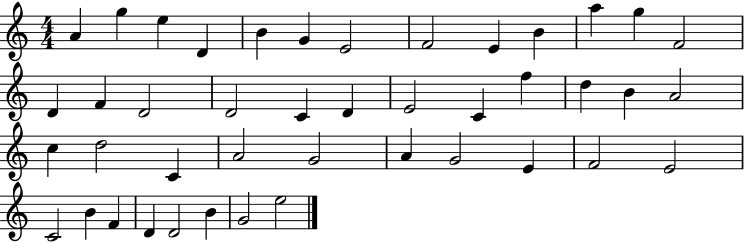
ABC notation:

X:1
T:
M:4/4
L:1/8
K:C
A2 g2 e2 D2 | B2 G2 E4 | F4 E2 B2 | a2 g2 F4 |
D2 F2 D4 | D4 C2 D2 | E4 C2 f2 | d2 B2 A4 |
c2 d4 C2 | A4 G4 | A2 G4 E2 | F4 E4 |
C4 B2 F2 | D2 D4 B2 | G4 e4 |]